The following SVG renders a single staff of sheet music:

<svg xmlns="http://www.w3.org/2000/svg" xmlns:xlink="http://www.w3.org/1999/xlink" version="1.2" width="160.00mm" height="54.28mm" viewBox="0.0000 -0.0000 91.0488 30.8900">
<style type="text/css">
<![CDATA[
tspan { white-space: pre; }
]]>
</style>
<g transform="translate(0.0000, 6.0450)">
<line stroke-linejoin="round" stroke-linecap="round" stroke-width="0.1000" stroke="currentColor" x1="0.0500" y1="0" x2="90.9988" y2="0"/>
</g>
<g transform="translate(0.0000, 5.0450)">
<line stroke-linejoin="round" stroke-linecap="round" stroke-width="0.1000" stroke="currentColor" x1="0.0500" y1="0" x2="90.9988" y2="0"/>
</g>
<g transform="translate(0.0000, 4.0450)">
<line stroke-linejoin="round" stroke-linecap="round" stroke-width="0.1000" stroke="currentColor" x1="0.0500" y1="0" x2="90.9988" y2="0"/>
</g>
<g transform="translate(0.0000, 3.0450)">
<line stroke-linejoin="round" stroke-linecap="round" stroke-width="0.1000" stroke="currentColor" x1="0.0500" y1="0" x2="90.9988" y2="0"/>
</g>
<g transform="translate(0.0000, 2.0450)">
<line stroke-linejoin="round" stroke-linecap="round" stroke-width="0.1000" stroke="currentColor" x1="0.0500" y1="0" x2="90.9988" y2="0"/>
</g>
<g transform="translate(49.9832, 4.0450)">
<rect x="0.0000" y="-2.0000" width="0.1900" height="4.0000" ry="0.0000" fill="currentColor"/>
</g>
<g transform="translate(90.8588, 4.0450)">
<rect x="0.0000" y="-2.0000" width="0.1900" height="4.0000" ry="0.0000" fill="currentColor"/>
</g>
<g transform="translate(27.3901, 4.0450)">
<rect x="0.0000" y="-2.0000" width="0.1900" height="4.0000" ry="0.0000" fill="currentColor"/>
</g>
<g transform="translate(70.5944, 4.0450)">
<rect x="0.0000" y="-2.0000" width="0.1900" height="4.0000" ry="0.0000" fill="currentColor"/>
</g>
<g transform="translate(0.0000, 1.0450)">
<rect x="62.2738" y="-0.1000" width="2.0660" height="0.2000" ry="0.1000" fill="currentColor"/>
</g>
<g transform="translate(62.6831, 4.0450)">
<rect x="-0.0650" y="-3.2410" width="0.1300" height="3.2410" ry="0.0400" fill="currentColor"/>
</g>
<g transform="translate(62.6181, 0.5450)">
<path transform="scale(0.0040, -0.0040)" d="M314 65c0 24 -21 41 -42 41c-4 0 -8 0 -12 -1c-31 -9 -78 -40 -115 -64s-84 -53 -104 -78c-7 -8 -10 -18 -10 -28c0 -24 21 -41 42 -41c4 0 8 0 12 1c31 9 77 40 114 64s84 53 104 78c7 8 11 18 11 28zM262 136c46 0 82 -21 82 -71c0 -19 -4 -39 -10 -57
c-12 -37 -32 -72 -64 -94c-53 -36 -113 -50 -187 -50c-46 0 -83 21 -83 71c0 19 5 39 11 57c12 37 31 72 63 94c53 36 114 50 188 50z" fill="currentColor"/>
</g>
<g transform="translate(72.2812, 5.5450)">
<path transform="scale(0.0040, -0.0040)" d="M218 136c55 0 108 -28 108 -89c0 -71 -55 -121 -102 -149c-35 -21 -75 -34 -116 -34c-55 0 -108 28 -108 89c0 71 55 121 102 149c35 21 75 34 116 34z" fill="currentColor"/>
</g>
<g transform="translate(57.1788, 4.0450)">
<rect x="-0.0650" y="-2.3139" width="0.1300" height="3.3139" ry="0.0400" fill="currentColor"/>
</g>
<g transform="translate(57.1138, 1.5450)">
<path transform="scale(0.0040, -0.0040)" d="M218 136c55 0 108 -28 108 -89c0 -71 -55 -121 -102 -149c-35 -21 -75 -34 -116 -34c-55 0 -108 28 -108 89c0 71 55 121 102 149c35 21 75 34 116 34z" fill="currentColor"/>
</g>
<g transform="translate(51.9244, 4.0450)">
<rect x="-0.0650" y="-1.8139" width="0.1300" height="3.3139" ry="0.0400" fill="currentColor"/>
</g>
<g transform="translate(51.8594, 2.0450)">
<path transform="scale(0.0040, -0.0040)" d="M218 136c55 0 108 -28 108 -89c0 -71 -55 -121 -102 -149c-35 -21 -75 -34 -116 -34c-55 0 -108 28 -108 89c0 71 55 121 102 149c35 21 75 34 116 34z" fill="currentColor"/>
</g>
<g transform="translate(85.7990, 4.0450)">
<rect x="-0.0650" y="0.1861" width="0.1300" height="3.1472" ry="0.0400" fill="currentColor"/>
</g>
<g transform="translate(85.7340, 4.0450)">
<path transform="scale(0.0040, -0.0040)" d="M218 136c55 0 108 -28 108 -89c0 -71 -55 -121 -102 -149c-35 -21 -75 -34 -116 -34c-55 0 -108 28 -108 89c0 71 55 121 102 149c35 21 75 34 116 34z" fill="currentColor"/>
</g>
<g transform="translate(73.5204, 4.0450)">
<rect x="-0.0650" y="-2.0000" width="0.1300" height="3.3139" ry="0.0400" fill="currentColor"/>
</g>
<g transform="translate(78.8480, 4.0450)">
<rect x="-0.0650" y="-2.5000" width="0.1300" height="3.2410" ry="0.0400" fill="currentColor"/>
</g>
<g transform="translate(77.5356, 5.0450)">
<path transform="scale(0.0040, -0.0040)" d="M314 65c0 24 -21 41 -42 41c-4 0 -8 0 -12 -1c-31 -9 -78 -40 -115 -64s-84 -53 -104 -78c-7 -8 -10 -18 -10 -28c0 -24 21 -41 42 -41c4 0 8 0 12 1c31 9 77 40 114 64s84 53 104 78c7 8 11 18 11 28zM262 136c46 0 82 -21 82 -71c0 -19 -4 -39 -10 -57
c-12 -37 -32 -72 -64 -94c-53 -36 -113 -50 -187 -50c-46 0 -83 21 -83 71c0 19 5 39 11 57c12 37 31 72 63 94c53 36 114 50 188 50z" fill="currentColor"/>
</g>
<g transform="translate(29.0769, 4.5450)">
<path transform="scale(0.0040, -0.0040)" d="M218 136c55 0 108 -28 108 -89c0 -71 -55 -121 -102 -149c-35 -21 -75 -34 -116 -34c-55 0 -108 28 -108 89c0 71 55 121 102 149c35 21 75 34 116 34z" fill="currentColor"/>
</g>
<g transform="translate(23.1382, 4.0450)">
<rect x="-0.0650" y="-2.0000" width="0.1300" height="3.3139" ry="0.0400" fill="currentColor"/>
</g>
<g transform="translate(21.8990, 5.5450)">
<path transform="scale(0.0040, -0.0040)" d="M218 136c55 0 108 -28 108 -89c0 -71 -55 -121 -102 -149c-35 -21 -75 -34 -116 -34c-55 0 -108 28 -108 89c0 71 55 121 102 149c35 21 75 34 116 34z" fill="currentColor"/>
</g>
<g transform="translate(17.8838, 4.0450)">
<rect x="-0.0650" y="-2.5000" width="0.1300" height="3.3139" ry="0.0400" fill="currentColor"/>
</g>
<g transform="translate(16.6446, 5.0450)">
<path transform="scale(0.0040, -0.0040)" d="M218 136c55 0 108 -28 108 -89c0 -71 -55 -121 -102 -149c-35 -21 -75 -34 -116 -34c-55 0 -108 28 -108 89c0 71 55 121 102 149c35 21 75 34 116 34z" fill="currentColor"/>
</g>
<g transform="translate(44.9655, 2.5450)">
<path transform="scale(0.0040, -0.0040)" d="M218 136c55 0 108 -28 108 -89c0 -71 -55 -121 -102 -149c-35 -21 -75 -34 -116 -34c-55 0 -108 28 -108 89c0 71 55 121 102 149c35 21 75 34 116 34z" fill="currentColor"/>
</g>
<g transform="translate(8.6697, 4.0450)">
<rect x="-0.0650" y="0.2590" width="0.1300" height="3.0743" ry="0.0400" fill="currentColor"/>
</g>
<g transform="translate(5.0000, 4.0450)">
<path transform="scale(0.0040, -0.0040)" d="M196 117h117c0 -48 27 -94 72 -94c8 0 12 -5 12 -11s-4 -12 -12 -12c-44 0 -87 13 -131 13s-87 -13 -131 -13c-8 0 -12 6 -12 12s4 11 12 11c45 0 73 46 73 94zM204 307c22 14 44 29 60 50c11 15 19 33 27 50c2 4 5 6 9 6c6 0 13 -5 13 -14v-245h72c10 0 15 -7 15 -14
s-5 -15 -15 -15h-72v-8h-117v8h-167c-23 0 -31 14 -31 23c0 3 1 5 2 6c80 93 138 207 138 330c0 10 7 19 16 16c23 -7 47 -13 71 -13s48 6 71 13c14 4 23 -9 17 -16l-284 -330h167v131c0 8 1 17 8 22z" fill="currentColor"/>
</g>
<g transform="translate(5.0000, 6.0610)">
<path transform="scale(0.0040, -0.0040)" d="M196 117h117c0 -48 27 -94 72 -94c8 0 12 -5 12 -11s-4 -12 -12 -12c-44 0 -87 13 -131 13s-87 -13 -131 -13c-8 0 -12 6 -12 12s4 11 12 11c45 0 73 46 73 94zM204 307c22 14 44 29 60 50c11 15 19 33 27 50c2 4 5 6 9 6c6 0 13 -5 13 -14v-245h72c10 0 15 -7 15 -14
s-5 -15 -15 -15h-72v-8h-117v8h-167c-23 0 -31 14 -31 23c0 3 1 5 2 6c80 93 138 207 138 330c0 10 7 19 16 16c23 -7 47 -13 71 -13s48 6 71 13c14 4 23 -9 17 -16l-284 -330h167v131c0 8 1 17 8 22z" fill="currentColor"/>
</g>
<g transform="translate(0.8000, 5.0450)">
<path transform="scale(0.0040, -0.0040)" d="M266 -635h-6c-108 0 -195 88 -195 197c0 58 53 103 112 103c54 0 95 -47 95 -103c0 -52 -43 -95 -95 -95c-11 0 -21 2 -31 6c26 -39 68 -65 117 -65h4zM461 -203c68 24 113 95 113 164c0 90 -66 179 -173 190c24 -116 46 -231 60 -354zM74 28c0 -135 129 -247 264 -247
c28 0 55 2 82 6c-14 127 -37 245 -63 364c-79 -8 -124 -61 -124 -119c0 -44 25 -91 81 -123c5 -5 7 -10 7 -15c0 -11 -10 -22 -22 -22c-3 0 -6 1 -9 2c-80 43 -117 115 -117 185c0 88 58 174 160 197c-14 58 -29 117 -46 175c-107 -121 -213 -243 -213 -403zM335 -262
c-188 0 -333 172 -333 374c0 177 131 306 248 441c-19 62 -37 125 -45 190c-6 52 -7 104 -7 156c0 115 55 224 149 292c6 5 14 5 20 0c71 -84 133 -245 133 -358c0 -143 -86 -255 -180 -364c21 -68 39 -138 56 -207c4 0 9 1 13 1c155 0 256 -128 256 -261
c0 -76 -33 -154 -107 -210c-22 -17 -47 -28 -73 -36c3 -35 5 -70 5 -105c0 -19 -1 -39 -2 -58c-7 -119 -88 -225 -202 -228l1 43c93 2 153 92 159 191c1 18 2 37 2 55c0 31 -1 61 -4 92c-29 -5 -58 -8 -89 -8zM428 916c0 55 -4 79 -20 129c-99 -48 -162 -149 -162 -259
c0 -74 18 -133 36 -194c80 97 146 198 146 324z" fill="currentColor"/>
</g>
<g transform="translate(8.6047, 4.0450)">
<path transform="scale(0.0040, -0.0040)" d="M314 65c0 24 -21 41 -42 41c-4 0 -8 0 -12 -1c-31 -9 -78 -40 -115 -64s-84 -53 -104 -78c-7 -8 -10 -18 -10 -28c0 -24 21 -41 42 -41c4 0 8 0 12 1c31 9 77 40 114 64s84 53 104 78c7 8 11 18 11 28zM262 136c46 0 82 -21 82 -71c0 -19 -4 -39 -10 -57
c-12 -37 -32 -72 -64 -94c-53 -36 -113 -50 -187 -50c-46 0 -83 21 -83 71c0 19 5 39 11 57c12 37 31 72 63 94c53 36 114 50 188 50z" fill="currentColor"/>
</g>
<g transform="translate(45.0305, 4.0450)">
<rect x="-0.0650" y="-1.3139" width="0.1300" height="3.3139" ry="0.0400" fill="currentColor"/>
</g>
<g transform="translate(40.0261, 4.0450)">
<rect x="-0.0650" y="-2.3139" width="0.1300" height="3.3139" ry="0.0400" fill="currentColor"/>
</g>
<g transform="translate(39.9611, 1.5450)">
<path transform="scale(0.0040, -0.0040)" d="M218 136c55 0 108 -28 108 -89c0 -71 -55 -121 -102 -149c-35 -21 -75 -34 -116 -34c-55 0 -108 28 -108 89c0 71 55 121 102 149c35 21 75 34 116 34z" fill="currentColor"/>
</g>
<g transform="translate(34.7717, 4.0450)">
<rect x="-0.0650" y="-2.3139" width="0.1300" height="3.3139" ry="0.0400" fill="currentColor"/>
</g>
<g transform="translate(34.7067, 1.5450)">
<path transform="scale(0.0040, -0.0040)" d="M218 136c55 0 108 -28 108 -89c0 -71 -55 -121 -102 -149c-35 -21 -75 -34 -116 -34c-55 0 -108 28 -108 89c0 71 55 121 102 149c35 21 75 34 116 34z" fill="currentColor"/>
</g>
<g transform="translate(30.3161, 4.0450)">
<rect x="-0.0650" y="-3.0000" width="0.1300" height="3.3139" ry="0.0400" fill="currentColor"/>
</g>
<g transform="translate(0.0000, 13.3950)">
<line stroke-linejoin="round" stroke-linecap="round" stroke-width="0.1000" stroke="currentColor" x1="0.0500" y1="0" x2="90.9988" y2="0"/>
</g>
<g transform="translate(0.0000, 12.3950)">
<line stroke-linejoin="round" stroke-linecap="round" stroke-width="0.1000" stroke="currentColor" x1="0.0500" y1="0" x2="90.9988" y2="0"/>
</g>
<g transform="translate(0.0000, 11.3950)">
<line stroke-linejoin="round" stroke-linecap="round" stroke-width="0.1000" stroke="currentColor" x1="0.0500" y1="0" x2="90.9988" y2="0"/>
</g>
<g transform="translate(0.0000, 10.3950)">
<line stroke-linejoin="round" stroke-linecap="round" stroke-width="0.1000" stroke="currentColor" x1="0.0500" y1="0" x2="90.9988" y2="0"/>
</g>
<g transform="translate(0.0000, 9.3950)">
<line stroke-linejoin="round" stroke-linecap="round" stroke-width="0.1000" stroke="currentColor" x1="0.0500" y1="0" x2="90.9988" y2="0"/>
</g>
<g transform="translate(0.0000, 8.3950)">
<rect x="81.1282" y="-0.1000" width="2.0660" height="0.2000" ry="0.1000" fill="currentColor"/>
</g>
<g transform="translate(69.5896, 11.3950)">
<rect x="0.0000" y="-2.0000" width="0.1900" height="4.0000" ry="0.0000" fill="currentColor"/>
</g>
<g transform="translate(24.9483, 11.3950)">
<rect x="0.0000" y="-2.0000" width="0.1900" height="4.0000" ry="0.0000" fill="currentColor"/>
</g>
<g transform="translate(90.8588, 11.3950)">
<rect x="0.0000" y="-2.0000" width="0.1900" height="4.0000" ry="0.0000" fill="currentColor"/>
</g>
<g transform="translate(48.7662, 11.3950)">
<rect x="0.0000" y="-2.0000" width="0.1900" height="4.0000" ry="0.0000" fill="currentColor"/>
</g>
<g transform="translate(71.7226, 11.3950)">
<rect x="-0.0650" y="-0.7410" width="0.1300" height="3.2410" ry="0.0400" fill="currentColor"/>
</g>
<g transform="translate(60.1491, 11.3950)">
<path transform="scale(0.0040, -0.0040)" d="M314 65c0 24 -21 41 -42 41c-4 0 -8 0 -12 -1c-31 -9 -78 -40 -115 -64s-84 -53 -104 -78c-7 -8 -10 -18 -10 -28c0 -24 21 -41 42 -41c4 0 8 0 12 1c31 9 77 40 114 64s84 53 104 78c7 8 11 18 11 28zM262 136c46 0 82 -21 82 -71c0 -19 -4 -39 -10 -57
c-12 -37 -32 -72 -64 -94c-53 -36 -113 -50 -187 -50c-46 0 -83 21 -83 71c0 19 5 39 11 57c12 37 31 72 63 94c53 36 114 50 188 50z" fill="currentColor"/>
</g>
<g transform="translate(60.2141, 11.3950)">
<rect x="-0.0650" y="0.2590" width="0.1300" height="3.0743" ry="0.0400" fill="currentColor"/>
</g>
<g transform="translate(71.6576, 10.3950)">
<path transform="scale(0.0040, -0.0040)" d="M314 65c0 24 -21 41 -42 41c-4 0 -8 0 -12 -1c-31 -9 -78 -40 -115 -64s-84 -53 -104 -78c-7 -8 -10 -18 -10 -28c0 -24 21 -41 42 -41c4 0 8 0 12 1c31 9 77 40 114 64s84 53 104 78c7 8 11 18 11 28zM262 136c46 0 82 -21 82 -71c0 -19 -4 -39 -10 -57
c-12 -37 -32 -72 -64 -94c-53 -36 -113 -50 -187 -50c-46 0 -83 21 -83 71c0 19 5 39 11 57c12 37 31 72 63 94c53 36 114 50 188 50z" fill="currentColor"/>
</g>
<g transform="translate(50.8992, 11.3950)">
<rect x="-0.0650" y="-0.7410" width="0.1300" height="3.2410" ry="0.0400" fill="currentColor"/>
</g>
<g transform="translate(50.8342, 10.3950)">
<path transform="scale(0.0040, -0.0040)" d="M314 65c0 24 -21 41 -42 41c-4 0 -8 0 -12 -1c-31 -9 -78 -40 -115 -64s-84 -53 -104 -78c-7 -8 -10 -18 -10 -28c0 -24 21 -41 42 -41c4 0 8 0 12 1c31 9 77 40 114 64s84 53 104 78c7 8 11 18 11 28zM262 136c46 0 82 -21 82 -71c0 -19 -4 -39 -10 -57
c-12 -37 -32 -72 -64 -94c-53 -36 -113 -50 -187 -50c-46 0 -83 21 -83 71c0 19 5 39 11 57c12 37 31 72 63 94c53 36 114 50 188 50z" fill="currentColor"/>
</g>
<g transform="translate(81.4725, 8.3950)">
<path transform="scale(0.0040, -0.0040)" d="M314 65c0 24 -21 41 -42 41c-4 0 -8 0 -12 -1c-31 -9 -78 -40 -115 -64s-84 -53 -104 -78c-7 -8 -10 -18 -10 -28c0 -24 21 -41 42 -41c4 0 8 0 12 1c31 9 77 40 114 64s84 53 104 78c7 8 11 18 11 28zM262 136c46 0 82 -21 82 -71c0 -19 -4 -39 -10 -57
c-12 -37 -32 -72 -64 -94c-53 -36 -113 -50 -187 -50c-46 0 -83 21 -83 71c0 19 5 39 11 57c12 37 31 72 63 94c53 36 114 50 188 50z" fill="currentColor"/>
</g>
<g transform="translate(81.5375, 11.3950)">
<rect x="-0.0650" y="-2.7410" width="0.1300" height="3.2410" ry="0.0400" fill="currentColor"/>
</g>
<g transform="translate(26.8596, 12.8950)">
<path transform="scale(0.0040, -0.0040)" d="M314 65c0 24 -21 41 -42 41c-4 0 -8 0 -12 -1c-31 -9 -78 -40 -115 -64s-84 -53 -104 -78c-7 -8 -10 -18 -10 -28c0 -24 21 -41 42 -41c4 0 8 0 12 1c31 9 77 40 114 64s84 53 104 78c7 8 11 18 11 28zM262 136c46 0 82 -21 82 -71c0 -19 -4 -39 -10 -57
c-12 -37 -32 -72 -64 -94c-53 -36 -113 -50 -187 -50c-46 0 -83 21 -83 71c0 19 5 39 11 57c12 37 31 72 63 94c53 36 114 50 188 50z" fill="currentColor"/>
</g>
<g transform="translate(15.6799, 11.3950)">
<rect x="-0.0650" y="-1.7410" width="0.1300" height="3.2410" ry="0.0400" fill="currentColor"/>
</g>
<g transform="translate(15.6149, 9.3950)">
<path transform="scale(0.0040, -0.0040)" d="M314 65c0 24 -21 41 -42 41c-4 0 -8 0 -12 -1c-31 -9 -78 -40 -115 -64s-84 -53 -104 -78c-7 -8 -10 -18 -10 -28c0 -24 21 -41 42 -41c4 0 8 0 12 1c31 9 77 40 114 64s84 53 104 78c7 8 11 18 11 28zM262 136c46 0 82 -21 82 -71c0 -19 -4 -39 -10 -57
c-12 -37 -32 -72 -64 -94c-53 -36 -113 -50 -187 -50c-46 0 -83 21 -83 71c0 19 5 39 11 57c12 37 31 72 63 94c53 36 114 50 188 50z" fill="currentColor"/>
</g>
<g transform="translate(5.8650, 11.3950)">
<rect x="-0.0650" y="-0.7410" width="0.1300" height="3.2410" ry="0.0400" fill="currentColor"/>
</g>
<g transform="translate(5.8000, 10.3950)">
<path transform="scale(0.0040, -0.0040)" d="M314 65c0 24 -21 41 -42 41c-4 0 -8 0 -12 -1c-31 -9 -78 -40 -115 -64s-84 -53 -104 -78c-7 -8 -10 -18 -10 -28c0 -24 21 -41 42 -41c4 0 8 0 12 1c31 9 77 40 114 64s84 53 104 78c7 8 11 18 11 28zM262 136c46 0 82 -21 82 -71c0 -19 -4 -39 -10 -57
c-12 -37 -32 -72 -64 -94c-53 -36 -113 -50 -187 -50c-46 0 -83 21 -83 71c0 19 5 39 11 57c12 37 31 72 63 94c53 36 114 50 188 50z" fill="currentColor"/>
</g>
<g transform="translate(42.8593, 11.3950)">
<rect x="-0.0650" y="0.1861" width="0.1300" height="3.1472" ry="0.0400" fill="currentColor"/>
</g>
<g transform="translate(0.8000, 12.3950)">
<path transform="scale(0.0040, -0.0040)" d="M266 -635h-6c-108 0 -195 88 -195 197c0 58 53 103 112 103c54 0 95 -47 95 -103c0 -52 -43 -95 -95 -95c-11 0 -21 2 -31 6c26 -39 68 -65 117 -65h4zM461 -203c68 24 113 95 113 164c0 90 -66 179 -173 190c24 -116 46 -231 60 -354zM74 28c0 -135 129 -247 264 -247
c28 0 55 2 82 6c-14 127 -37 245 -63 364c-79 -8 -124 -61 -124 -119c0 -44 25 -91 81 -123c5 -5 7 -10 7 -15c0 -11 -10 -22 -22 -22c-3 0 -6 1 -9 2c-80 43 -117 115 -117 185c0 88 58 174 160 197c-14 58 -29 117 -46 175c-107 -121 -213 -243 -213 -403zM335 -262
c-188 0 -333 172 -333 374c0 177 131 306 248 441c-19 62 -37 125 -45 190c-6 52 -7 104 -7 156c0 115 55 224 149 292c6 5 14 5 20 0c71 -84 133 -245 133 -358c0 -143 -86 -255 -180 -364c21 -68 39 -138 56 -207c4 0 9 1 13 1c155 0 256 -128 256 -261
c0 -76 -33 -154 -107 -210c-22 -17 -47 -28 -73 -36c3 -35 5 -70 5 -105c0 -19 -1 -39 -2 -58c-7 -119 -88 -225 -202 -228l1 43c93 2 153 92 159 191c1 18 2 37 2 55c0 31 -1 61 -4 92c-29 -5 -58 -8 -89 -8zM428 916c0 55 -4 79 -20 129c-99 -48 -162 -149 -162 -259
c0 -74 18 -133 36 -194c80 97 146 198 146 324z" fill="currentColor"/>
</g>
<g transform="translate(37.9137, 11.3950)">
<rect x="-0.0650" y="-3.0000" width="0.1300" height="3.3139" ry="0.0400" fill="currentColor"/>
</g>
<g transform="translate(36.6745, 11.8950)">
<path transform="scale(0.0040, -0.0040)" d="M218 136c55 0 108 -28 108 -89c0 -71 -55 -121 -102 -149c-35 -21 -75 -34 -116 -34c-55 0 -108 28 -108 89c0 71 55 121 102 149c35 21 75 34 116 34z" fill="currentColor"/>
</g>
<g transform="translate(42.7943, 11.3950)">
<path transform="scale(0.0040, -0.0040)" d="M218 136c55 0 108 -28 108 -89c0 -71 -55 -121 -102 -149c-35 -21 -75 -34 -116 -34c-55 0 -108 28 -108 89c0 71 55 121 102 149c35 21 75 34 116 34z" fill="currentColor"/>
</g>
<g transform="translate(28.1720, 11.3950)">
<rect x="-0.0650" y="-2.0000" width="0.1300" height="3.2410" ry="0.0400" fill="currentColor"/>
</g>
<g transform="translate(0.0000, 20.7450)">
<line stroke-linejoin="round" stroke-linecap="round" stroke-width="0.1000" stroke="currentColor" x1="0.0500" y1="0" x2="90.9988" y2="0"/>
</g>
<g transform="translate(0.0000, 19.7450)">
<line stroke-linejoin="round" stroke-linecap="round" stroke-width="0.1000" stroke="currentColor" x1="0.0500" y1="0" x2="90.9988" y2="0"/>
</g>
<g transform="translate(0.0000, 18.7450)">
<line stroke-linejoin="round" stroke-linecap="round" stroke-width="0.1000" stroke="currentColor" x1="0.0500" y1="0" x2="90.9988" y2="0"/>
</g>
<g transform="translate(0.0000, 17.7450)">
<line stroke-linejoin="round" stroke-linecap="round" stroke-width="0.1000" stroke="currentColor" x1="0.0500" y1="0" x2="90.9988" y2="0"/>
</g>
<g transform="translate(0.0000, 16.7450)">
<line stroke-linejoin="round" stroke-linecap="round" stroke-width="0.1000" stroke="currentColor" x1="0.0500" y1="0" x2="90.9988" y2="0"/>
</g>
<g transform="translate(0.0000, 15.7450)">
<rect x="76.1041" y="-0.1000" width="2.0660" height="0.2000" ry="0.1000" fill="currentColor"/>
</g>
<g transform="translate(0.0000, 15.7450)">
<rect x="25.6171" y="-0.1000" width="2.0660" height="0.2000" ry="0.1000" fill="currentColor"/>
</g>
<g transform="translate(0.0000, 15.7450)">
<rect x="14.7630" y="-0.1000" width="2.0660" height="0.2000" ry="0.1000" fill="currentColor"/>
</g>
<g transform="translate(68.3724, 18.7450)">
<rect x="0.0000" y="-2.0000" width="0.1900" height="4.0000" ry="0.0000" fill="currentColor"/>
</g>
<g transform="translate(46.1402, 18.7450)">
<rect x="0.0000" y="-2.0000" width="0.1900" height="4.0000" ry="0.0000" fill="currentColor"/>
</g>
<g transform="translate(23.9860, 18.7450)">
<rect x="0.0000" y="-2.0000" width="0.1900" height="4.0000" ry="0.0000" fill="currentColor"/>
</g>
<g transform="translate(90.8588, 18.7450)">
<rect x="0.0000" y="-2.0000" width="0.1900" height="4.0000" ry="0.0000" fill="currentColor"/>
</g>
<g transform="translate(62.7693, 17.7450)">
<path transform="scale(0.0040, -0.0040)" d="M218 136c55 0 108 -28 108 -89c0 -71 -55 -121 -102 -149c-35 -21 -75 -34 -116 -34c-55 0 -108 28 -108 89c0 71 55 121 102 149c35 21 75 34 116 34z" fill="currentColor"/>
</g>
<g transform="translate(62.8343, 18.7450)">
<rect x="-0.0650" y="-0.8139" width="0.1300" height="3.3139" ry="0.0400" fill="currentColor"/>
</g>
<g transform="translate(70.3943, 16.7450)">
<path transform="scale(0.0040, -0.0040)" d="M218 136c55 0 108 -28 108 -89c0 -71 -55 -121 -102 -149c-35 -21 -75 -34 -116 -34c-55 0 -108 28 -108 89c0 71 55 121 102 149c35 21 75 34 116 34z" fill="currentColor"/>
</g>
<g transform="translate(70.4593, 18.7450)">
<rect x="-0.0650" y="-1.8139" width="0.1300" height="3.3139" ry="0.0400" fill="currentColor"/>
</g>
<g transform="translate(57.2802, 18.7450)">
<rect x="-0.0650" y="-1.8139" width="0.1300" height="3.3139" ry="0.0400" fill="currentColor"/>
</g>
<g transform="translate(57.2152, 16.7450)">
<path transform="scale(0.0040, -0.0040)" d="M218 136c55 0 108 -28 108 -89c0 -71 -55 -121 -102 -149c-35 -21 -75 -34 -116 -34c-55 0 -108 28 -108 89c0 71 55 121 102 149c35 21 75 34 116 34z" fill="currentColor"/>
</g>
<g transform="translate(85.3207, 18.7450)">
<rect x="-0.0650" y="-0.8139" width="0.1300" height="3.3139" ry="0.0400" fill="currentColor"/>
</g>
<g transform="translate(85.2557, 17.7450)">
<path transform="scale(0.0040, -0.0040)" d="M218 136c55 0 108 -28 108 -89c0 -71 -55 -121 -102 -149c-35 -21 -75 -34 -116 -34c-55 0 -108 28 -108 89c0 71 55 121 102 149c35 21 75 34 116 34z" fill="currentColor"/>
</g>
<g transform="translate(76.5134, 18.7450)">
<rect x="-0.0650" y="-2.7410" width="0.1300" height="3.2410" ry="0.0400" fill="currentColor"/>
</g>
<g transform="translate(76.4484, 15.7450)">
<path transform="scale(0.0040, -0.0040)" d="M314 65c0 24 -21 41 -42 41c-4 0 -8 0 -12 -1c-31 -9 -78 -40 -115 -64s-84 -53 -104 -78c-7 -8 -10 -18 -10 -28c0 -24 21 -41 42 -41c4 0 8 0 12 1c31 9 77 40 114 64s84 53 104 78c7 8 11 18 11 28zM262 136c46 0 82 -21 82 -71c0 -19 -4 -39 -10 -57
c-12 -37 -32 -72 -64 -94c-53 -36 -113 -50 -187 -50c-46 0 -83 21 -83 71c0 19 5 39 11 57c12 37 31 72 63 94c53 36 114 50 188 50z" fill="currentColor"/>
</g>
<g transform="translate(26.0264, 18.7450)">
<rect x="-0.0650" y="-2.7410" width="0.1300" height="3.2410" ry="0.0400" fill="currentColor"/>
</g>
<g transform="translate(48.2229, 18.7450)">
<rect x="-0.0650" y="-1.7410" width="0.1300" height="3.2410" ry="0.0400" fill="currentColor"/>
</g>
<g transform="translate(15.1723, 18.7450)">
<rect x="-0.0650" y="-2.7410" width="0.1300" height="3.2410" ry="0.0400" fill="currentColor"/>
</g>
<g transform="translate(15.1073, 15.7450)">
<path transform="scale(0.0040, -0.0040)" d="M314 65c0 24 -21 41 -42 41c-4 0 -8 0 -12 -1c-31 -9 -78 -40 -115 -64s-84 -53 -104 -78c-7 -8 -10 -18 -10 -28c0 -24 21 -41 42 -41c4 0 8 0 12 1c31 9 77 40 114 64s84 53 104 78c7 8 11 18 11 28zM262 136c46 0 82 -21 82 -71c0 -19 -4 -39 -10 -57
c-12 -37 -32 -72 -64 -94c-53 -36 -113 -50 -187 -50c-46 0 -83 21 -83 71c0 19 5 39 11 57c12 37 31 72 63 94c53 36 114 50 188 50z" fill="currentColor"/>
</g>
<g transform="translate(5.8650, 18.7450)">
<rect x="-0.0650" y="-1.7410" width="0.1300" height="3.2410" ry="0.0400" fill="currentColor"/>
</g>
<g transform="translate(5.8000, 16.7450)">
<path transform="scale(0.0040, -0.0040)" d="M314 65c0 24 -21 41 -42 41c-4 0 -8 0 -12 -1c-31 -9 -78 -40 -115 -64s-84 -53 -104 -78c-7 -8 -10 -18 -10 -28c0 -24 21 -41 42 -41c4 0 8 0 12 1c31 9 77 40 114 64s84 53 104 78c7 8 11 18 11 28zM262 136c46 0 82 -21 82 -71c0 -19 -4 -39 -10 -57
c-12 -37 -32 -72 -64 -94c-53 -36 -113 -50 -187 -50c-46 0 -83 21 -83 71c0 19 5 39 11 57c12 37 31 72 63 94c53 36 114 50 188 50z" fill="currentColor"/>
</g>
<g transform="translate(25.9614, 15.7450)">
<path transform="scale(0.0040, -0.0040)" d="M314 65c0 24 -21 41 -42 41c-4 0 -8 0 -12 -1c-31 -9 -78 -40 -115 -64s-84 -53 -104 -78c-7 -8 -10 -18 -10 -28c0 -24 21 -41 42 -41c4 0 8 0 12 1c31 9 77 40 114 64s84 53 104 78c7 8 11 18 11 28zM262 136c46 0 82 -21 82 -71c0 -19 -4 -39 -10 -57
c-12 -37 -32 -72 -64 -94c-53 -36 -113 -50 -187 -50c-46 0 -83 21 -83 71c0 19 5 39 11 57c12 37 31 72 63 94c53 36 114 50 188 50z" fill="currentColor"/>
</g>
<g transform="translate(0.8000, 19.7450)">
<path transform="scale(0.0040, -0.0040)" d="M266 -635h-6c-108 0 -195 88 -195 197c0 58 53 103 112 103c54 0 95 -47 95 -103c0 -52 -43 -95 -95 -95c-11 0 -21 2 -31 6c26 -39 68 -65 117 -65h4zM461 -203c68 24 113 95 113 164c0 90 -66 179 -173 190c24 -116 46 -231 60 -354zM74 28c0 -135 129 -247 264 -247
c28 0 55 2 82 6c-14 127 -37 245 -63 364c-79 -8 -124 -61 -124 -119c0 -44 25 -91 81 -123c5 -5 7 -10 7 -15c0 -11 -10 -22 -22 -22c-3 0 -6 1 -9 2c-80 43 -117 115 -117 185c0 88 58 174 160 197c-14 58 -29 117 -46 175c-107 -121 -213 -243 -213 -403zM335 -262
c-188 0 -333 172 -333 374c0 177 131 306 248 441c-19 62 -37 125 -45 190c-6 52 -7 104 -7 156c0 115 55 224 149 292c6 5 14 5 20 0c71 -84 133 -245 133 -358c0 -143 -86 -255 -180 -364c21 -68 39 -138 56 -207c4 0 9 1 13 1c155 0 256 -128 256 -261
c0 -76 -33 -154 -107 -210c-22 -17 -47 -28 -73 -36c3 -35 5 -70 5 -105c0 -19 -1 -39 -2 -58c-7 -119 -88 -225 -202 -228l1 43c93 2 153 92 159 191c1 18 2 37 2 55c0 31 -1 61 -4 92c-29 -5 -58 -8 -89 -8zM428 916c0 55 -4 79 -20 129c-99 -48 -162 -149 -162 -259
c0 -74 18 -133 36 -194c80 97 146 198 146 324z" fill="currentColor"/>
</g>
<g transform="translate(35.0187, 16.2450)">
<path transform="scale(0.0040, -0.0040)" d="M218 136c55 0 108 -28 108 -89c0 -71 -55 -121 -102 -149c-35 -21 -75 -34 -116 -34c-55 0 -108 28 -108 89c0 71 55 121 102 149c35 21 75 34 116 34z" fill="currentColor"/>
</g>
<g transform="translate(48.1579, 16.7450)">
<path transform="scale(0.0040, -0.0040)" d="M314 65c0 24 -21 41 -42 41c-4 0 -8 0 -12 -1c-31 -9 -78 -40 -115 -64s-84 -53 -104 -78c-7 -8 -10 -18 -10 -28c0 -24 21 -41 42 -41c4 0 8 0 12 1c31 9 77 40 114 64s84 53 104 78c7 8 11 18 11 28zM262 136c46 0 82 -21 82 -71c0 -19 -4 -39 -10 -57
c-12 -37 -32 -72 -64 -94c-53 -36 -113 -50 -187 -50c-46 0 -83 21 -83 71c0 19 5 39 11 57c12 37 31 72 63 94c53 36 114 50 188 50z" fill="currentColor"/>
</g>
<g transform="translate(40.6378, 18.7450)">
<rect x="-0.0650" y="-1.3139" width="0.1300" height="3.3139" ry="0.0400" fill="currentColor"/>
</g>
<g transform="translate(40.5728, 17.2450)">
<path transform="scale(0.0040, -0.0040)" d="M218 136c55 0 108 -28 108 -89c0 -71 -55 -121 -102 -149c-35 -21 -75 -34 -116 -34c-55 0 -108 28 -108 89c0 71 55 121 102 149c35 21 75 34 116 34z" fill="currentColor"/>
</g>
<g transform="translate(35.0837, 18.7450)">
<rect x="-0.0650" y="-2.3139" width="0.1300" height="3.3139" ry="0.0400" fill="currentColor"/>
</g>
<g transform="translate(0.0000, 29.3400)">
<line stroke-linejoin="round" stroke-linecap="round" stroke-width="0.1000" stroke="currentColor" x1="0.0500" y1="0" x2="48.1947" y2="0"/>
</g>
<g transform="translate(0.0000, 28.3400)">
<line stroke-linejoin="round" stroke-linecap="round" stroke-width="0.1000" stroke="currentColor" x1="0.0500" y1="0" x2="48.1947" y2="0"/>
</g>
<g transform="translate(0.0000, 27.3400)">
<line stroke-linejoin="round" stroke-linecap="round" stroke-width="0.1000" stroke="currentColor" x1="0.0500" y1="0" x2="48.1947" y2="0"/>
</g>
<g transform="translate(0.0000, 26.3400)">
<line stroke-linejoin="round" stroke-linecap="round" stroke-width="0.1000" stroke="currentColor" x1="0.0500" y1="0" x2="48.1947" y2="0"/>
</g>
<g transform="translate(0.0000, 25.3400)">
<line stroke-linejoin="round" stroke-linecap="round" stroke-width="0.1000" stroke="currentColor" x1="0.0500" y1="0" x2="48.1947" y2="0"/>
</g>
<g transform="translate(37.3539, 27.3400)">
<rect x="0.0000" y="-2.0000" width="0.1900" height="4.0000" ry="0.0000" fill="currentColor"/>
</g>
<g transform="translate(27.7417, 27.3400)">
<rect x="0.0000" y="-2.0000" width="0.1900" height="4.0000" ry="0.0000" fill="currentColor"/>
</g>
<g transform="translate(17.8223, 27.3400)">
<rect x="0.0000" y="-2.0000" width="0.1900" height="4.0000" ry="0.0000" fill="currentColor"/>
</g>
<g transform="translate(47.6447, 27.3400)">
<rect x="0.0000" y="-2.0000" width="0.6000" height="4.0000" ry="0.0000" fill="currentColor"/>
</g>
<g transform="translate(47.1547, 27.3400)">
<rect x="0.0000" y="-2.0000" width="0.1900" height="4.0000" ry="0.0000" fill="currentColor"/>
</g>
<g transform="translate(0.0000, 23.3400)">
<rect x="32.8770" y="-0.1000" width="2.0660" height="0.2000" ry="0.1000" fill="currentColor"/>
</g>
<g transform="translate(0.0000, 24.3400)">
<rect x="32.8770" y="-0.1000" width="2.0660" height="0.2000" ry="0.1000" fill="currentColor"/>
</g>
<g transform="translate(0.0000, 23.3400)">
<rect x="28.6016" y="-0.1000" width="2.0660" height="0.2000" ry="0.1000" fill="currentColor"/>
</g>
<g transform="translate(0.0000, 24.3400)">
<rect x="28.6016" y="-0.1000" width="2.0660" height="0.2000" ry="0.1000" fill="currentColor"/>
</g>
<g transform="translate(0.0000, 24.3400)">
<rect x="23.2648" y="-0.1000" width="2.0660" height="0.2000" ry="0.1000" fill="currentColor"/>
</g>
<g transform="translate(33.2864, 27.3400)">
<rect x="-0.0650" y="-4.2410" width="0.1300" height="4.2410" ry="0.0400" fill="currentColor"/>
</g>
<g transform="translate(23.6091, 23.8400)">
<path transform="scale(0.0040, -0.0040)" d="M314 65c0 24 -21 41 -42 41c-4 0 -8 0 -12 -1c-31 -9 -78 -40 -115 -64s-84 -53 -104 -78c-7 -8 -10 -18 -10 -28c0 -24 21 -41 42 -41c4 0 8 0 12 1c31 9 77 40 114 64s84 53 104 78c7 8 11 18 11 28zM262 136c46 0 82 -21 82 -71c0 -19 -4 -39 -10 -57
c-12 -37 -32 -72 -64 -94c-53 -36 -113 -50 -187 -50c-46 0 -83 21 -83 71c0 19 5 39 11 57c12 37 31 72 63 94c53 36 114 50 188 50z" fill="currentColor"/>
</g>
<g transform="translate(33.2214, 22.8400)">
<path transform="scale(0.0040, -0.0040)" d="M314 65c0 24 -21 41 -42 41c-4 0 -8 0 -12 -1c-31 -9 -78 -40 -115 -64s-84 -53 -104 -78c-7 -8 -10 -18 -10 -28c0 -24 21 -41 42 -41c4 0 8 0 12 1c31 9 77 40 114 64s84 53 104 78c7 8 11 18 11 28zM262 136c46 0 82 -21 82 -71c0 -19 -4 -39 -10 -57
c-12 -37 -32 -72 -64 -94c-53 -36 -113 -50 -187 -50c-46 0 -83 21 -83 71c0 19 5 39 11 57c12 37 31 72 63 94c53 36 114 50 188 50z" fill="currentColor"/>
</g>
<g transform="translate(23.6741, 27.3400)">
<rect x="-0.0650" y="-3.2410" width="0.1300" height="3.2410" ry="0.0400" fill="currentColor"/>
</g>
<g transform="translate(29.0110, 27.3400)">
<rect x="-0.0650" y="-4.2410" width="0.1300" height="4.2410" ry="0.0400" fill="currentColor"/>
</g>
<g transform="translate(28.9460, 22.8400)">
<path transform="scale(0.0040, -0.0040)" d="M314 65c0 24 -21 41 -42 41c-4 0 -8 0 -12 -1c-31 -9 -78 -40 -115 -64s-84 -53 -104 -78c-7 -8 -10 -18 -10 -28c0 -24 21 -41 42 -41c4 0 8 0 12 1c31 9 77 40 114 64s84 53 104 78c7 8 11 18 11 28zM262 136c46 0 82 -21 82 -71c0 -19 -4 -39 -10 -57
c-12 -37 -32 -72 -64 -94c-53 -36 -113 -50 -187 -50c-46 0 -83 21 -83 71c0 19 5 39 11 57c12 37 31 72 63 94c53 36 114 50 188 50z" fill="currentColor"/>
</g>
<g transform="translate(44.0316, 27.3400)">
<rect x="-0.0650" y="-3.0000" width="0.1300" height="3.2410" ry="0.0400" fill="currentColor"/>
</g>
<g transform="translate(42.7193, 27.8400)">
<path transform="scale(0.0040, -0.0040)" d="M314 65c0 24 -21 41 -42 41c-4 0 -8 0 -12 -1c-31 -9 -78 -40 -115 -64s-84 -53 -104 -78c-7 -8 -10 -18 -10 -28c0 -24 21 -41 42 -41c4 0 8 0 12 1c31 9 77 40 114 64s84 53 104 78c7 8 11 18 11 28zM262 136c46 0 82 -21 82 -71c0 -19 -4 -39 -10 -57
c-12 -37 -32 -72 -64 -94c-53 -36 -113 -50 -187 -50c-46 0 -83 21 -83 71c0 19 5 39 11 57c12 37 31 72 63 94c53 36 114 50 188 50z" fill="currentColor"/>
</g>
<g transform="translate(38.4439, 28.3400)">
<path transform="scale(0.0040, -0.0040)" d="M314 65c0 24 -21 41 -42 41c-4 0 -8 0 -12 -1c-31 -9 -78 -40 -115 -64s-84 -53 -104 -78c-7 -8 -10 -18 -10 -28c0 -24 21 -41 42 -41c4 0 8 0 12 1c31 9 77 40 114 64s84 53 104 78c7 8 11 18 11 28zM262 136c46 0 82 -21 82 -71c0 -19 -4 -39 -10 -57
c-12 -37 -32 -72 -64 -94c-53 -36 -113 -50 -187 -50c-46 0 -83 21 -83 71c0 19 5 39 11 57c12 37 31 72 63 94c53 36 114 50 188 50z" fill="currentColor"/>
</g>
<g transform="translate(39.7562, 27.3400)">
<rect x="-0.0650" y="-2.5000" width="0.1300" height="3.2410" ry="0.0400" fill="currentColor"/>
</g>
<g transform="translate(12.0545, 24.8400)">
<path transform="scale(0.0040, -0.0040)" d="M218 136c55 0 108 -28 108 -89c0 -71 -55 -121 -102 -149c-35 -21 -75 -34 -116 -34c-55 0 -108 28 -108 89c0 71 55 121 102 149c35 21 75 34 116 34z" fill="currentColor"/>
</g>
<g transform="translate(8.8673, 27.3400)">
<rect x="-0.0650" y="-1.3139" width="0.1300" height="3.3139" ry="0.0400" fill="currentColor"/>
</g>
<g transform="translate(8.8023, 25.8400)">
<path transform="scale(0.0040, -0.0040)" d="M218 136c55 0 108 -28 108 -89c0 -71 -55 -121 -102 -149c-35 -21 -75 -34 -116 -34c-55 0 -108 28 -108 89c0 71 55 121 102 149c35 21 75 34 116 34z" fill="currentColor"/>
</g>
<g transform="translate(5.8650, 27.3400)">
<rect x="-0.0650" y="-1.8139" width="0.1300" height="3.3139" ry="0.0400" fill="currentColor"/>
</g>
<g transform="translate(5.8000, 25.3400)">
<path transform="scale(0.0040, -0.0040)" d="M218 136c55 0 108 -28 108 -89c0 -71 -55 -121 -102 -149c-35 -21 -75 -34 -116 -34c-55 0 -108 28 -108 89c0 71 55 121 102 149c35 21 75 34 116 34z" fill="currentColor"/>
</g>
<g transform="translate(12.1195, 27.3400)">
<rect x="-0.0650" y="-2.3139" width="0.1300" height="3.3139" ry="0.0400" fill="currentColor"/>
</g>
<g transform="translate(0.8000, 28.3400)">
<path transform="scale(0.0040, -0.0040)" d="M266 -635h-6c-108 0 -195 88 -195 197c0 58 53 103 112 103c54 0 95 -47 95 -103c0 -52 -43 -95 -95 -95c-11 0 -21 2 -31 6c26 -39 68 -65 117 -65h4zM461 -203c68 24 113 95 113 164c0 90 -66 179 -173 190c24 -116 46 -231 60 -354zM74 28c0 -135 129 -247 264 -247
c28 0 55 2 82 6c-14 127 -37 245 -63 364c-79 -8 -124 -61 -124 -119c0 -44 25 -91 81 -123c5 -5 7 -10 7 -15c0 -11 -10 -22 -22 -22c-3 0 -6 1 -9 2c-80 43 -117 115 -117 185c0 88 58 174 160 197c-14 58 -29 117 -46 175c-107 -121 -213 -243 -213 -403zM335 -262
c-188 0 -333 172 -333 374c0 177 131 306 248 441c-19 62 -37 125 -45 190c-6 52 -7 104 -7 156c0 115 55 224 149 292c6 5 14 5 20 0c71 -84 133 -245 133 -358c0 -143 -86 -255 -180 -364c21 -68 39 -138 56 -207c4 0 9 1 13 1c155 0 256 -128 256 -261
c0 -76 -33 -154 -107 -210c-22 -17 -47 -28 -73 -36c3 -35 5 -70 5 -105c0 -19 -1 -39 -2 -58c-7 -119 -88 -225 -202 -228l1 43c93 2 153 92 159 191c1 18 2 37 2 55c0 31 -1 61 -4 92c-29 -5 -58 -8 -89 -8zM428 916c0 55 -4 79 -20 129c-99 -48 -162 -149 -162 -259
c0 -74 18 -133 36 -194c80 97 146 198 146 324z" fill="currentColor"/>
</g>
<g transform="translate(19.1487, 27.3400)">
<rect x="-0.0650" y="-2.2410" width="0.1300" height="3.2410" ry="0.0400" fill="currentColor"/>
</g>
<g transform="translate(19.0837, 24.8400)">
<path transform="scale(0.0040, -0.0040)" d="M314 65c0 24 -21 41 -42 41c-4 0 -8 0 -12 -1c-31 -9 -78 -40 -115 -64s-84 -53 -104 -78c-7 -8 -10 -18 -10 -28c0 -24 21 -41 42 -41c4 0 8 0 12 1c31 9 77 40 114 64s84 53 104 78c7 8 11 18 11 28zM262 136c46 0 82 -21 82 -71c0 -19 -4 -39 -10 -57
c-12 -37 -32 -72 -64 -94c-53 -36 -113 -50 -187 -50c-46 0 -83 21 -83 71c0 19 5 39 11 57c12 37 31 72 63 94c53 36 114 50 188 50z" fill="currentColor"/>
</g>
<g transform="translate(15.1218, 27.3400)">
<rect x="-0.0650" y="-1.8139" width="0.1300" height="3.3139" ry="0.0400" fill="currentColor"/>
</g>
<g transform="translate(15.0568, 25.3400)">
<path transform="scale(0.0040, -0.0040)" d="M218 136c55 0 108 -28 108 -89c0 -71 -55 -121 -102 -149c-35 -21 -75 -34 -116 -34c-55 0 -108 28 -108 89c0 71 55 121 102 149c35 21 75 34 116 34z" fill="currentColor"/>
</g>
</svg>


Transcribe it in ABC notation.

X:1
T:
M:4/4
L:1/8
K:C
B4 G2 F2 | A2 g2 g2 e2 | f2 g2 b4 | F2 G4 B2 |
d4 f4 | F4 A2 B2 | d4 B4 | d4 a4 |
f4 a4 | a4 g2 e2 | f4 f2 d2 | f2 a4 d2 |
f2 e2 g2 f2 | g4 b4 | d'4 d'4 | G4 A4 |]